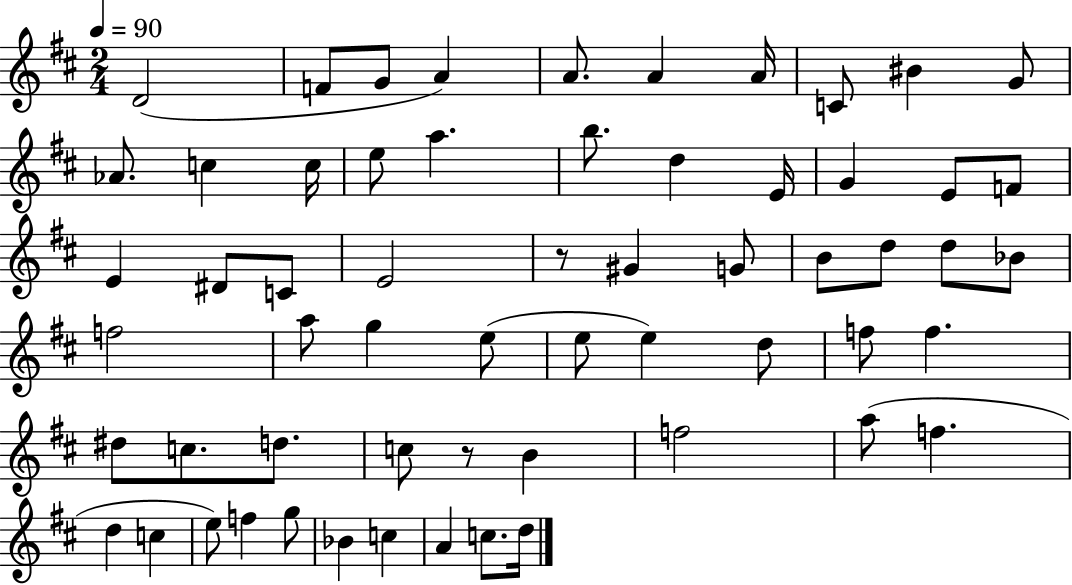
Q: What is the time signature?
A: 2/4